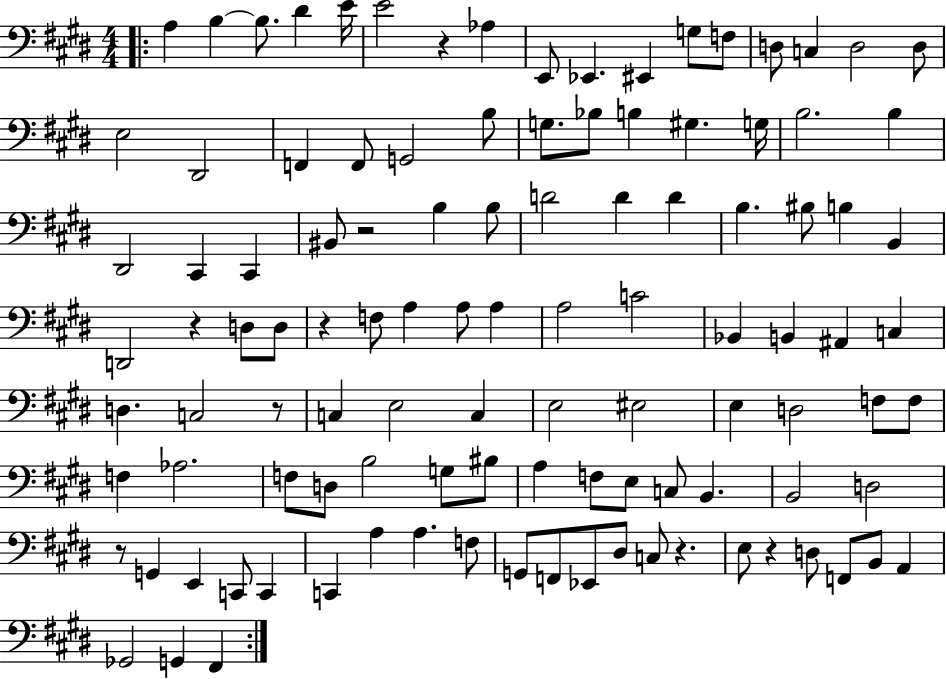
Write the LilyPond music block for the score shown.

{
  \clef bass
  \numericTimeSignature
  \time 4/4
  \key e \major
  \repeat volta 2 { \bar ".|:" a4 b4~ b8. dis'4 e'16 | e'2 r4 aes4 | e,8 ees,4. eis,4 g8 f8 | d8 c4 d2 d8 | \break e2 dis,2 | f,4 f,8 g,2 b8 | g8. bes8 b4 gis4. g16 | b2. b4 | \break dis,2 cis,4 cis,4 | bis,8 r2 b4 b8 | d'2 d'4 d'4 | b4. bis8 b4 b,4 | \break d,2 r4 d8 d8 | r4 f8 a4 a8 a4 | a2 c'2 | bes,4 b,4 ais,4 c4 | \break d4. c2 r8 | c4 e2 c4 | e2 eis2 | e4 d2 f8 f8 | \break f4 aes2. | f8 d8 b2 g8 bis8 | a4 f8 e8 c8 b,4. | b,2 d2 | \break r8 g,4 e,4 c,8 c,4 | c,4 a4 a4. f8 | g,8 f,8 ees,8 dis8 c8 r4. | e8 r4 d8 f,8 b,8 a,4 | \break ges,2 g,4 fis,4 | }
}